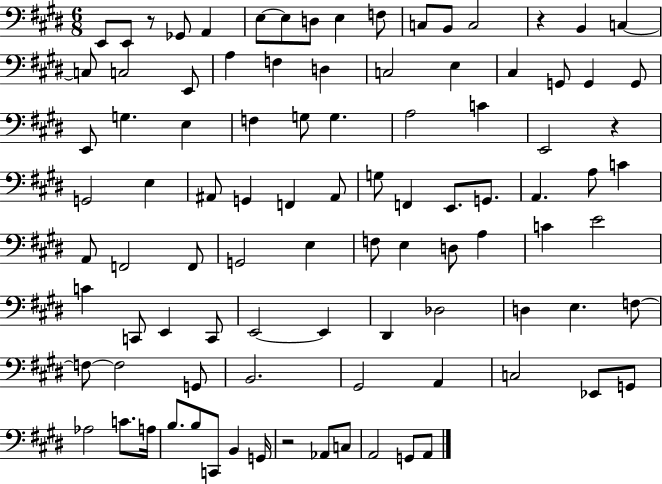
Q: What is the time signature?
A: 6/8